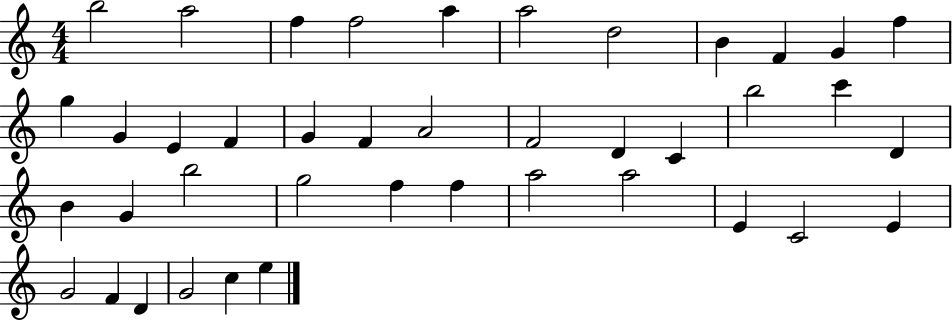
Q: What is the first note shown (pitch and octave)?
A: B5